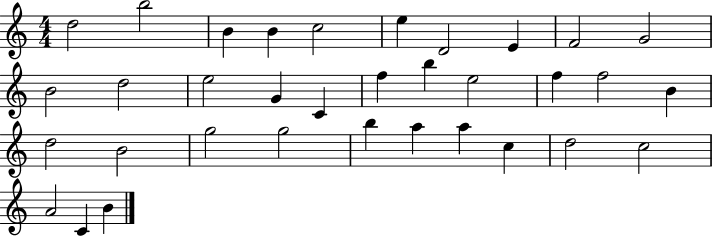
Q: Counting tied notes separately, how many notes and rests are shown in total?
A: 34